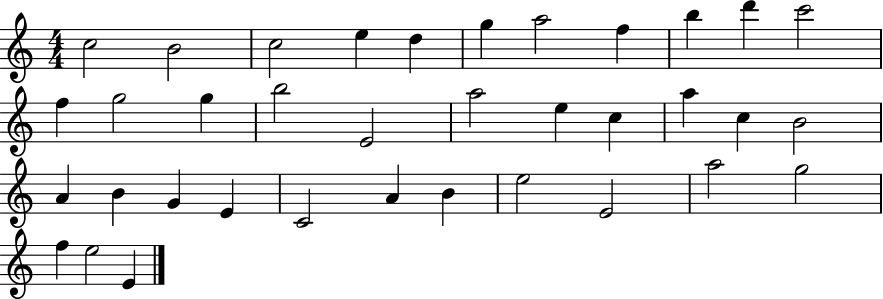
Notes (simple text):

C5/h B4/h C5/h E5/q D5/q G5/q A5/h F5/q B5/q D6/q C6/h F5/q G5/h G5/q B5/h E4/h A5/h E5/q C5/q A5/q C5/q B4/h A4/q B4/q G4/q E4/q C4/h A4/q B4/q E5/h E4/h A5/h G5/h F5/q E5/h E4/q